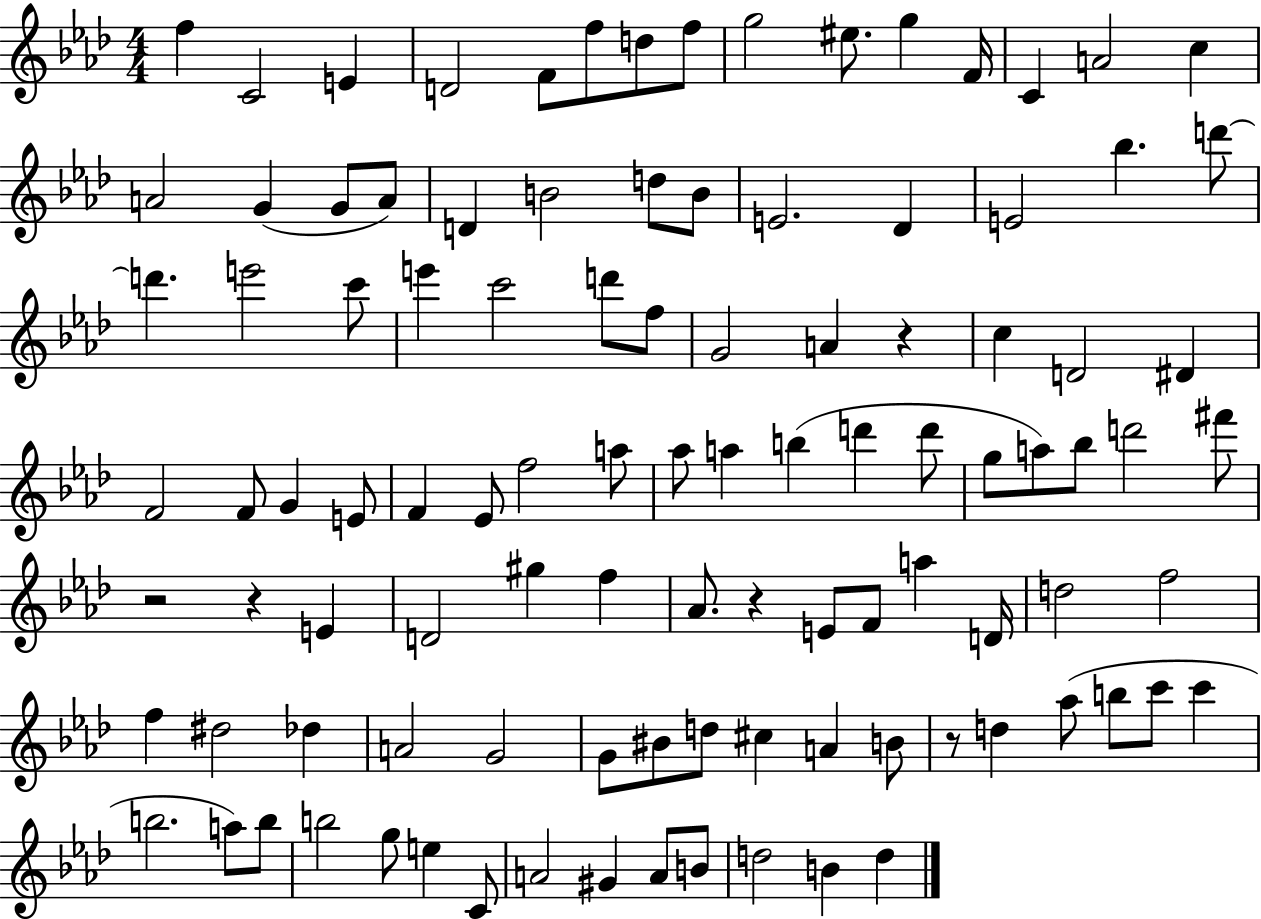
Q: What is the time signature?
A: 4/4